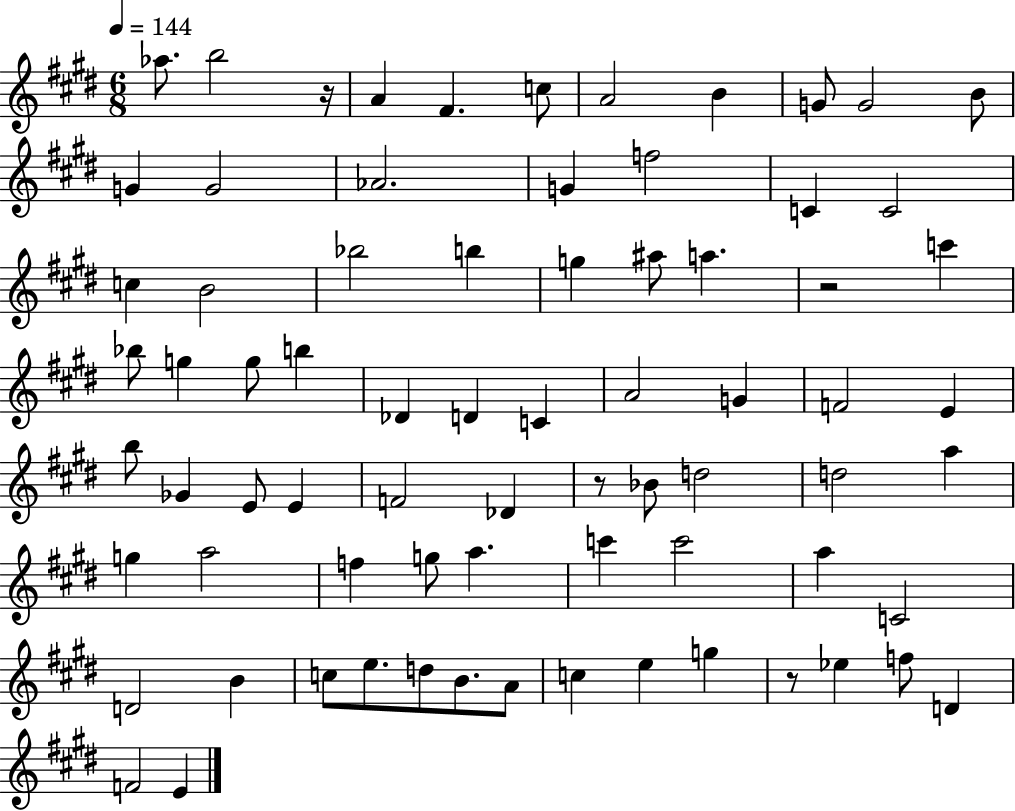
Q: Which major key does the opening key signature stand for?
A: E major